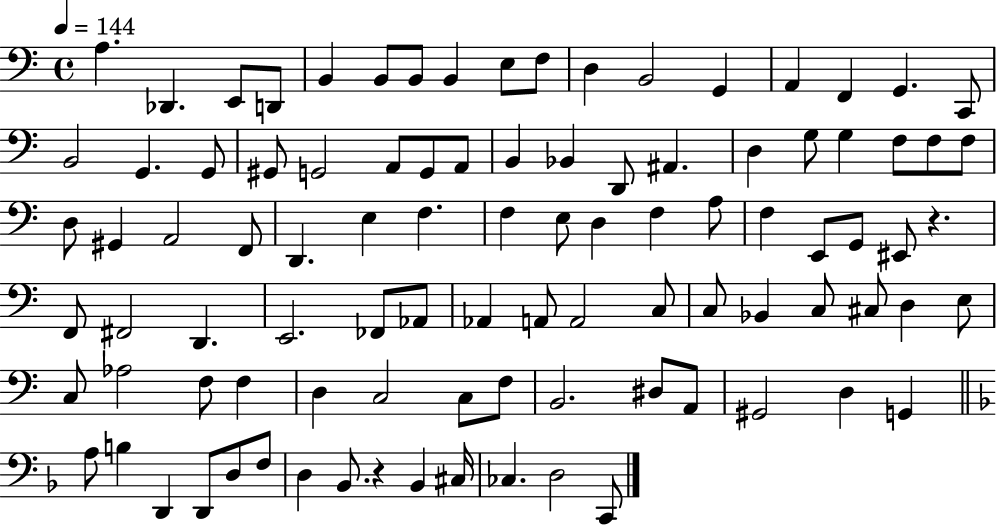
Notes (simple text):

A3/q. Db2/q. E2/e D2/e B2/q B2/e B2/e B2/q E3/e F3/e D3/q B2/h G2/q A2/q F2/q G2/q. C2/e B2/h G2/q. G2/e G#2/e G2/h A2/e G2/e A2/e B2/q Bb2/q D2/e A#2/q. D3/q G3/e G3/q F3/e F3/e F3/e D3/e G#2/q A2/h F2/e D2/q. E3/q F3/q. F3/q E3/e D3/q F3/q A3/e F3/q E2/e G2/e E#2/e R/q. F2/e F#2/h D2/q. E2/h. Fb2/e Ab2/e Ab2/q A2/e A2/h C3/e C3/e Bb2/q C3/e C#3/e D3/q E3/e C3/e Ab3/h F3/e F3/q D3/q C3/h C3/e F3/e B2/h. D#3/e A2/e G#2/h D3/q G2/q A3/e B3/q D2/q D2/e D3/e F3/e D3/q Bb2/e. R/q Bb2/q C#3/s Cb3/q. D3/h C2/e